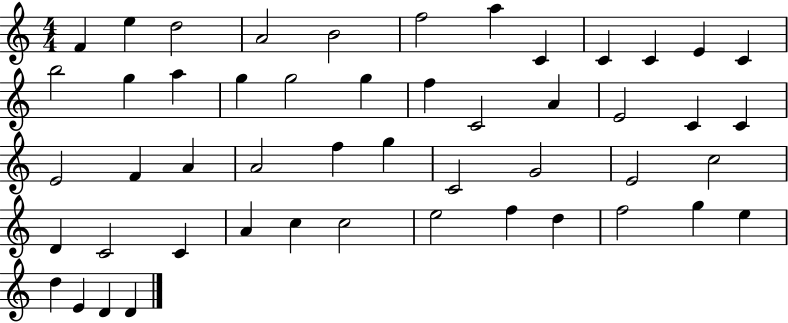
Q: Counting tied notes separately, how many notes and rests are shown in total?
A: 50